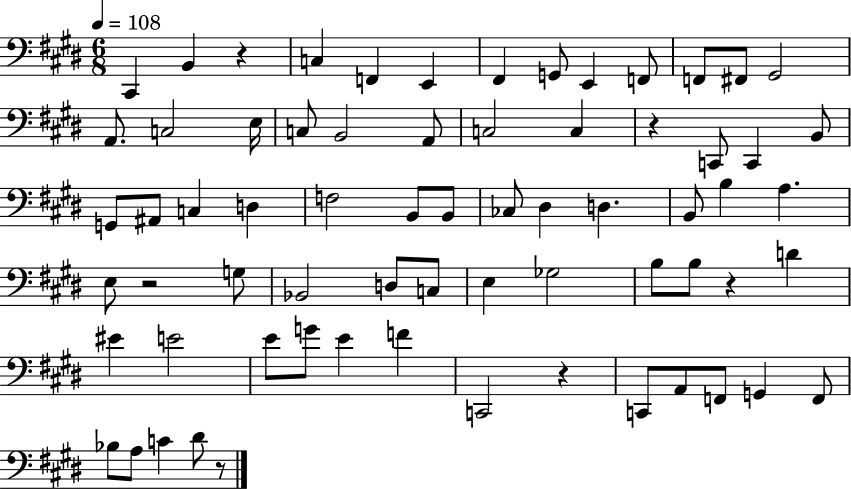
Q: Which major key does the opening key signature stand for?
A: E major